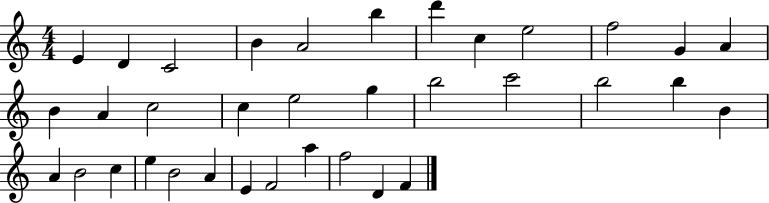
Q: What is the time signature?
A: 4/4